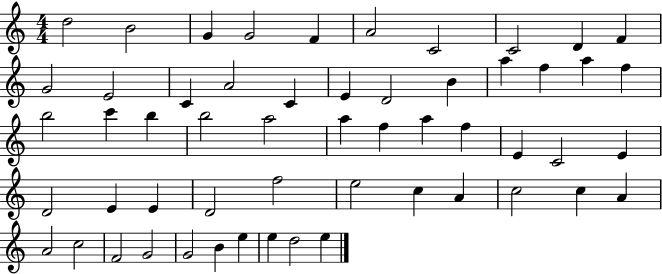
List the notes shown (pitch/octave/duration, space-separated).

D5/h B4/h G4/q G4/h F4/q A4/h C4/h C4/h D4/q F4/q G4/h E4/h C4/q A4/h C4/q E4/q D4/h B4/q A5/q F5/q A5/q F5/q B5/h C6/q B5/q B5/h A5/h A5/q F5/q A5/q F5/q E4/q C4/h E4/q D4/h E4/q E4/q D4/h F5/h E5/h C5/q A4/q C5/h C5/q A4/q A4/h C5/h F4/h G4/h G4/h B4/q E5/q E5/q D5/h E5/q